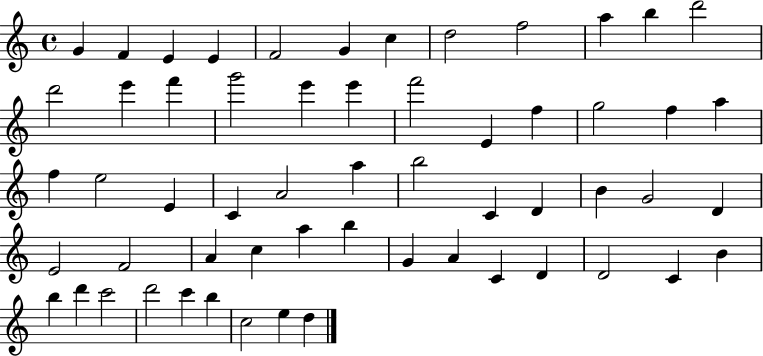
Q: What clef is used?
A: treble